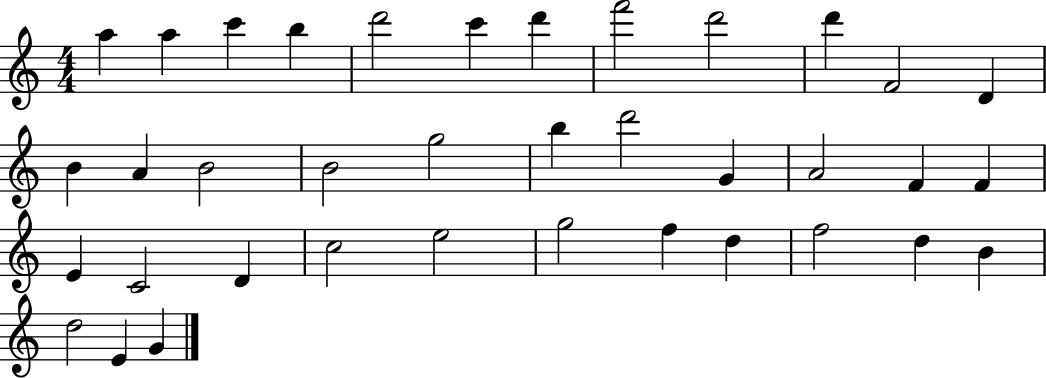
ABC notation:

X:1
T:
M:4/4
L:1/8
K:C
a2 a2 c'2 b2 | d'4 c'2 d'2 | f'4 d'4 | d'2 F4 D2 |
B2 A2 B4 | B4 g4 | b2 d'4 G2 | A4 F2 F2 |
E2 C4 D2 | c4 e4 | g4 f2 d2 | f4 d2 B2 |
d4 E2 G2 |]